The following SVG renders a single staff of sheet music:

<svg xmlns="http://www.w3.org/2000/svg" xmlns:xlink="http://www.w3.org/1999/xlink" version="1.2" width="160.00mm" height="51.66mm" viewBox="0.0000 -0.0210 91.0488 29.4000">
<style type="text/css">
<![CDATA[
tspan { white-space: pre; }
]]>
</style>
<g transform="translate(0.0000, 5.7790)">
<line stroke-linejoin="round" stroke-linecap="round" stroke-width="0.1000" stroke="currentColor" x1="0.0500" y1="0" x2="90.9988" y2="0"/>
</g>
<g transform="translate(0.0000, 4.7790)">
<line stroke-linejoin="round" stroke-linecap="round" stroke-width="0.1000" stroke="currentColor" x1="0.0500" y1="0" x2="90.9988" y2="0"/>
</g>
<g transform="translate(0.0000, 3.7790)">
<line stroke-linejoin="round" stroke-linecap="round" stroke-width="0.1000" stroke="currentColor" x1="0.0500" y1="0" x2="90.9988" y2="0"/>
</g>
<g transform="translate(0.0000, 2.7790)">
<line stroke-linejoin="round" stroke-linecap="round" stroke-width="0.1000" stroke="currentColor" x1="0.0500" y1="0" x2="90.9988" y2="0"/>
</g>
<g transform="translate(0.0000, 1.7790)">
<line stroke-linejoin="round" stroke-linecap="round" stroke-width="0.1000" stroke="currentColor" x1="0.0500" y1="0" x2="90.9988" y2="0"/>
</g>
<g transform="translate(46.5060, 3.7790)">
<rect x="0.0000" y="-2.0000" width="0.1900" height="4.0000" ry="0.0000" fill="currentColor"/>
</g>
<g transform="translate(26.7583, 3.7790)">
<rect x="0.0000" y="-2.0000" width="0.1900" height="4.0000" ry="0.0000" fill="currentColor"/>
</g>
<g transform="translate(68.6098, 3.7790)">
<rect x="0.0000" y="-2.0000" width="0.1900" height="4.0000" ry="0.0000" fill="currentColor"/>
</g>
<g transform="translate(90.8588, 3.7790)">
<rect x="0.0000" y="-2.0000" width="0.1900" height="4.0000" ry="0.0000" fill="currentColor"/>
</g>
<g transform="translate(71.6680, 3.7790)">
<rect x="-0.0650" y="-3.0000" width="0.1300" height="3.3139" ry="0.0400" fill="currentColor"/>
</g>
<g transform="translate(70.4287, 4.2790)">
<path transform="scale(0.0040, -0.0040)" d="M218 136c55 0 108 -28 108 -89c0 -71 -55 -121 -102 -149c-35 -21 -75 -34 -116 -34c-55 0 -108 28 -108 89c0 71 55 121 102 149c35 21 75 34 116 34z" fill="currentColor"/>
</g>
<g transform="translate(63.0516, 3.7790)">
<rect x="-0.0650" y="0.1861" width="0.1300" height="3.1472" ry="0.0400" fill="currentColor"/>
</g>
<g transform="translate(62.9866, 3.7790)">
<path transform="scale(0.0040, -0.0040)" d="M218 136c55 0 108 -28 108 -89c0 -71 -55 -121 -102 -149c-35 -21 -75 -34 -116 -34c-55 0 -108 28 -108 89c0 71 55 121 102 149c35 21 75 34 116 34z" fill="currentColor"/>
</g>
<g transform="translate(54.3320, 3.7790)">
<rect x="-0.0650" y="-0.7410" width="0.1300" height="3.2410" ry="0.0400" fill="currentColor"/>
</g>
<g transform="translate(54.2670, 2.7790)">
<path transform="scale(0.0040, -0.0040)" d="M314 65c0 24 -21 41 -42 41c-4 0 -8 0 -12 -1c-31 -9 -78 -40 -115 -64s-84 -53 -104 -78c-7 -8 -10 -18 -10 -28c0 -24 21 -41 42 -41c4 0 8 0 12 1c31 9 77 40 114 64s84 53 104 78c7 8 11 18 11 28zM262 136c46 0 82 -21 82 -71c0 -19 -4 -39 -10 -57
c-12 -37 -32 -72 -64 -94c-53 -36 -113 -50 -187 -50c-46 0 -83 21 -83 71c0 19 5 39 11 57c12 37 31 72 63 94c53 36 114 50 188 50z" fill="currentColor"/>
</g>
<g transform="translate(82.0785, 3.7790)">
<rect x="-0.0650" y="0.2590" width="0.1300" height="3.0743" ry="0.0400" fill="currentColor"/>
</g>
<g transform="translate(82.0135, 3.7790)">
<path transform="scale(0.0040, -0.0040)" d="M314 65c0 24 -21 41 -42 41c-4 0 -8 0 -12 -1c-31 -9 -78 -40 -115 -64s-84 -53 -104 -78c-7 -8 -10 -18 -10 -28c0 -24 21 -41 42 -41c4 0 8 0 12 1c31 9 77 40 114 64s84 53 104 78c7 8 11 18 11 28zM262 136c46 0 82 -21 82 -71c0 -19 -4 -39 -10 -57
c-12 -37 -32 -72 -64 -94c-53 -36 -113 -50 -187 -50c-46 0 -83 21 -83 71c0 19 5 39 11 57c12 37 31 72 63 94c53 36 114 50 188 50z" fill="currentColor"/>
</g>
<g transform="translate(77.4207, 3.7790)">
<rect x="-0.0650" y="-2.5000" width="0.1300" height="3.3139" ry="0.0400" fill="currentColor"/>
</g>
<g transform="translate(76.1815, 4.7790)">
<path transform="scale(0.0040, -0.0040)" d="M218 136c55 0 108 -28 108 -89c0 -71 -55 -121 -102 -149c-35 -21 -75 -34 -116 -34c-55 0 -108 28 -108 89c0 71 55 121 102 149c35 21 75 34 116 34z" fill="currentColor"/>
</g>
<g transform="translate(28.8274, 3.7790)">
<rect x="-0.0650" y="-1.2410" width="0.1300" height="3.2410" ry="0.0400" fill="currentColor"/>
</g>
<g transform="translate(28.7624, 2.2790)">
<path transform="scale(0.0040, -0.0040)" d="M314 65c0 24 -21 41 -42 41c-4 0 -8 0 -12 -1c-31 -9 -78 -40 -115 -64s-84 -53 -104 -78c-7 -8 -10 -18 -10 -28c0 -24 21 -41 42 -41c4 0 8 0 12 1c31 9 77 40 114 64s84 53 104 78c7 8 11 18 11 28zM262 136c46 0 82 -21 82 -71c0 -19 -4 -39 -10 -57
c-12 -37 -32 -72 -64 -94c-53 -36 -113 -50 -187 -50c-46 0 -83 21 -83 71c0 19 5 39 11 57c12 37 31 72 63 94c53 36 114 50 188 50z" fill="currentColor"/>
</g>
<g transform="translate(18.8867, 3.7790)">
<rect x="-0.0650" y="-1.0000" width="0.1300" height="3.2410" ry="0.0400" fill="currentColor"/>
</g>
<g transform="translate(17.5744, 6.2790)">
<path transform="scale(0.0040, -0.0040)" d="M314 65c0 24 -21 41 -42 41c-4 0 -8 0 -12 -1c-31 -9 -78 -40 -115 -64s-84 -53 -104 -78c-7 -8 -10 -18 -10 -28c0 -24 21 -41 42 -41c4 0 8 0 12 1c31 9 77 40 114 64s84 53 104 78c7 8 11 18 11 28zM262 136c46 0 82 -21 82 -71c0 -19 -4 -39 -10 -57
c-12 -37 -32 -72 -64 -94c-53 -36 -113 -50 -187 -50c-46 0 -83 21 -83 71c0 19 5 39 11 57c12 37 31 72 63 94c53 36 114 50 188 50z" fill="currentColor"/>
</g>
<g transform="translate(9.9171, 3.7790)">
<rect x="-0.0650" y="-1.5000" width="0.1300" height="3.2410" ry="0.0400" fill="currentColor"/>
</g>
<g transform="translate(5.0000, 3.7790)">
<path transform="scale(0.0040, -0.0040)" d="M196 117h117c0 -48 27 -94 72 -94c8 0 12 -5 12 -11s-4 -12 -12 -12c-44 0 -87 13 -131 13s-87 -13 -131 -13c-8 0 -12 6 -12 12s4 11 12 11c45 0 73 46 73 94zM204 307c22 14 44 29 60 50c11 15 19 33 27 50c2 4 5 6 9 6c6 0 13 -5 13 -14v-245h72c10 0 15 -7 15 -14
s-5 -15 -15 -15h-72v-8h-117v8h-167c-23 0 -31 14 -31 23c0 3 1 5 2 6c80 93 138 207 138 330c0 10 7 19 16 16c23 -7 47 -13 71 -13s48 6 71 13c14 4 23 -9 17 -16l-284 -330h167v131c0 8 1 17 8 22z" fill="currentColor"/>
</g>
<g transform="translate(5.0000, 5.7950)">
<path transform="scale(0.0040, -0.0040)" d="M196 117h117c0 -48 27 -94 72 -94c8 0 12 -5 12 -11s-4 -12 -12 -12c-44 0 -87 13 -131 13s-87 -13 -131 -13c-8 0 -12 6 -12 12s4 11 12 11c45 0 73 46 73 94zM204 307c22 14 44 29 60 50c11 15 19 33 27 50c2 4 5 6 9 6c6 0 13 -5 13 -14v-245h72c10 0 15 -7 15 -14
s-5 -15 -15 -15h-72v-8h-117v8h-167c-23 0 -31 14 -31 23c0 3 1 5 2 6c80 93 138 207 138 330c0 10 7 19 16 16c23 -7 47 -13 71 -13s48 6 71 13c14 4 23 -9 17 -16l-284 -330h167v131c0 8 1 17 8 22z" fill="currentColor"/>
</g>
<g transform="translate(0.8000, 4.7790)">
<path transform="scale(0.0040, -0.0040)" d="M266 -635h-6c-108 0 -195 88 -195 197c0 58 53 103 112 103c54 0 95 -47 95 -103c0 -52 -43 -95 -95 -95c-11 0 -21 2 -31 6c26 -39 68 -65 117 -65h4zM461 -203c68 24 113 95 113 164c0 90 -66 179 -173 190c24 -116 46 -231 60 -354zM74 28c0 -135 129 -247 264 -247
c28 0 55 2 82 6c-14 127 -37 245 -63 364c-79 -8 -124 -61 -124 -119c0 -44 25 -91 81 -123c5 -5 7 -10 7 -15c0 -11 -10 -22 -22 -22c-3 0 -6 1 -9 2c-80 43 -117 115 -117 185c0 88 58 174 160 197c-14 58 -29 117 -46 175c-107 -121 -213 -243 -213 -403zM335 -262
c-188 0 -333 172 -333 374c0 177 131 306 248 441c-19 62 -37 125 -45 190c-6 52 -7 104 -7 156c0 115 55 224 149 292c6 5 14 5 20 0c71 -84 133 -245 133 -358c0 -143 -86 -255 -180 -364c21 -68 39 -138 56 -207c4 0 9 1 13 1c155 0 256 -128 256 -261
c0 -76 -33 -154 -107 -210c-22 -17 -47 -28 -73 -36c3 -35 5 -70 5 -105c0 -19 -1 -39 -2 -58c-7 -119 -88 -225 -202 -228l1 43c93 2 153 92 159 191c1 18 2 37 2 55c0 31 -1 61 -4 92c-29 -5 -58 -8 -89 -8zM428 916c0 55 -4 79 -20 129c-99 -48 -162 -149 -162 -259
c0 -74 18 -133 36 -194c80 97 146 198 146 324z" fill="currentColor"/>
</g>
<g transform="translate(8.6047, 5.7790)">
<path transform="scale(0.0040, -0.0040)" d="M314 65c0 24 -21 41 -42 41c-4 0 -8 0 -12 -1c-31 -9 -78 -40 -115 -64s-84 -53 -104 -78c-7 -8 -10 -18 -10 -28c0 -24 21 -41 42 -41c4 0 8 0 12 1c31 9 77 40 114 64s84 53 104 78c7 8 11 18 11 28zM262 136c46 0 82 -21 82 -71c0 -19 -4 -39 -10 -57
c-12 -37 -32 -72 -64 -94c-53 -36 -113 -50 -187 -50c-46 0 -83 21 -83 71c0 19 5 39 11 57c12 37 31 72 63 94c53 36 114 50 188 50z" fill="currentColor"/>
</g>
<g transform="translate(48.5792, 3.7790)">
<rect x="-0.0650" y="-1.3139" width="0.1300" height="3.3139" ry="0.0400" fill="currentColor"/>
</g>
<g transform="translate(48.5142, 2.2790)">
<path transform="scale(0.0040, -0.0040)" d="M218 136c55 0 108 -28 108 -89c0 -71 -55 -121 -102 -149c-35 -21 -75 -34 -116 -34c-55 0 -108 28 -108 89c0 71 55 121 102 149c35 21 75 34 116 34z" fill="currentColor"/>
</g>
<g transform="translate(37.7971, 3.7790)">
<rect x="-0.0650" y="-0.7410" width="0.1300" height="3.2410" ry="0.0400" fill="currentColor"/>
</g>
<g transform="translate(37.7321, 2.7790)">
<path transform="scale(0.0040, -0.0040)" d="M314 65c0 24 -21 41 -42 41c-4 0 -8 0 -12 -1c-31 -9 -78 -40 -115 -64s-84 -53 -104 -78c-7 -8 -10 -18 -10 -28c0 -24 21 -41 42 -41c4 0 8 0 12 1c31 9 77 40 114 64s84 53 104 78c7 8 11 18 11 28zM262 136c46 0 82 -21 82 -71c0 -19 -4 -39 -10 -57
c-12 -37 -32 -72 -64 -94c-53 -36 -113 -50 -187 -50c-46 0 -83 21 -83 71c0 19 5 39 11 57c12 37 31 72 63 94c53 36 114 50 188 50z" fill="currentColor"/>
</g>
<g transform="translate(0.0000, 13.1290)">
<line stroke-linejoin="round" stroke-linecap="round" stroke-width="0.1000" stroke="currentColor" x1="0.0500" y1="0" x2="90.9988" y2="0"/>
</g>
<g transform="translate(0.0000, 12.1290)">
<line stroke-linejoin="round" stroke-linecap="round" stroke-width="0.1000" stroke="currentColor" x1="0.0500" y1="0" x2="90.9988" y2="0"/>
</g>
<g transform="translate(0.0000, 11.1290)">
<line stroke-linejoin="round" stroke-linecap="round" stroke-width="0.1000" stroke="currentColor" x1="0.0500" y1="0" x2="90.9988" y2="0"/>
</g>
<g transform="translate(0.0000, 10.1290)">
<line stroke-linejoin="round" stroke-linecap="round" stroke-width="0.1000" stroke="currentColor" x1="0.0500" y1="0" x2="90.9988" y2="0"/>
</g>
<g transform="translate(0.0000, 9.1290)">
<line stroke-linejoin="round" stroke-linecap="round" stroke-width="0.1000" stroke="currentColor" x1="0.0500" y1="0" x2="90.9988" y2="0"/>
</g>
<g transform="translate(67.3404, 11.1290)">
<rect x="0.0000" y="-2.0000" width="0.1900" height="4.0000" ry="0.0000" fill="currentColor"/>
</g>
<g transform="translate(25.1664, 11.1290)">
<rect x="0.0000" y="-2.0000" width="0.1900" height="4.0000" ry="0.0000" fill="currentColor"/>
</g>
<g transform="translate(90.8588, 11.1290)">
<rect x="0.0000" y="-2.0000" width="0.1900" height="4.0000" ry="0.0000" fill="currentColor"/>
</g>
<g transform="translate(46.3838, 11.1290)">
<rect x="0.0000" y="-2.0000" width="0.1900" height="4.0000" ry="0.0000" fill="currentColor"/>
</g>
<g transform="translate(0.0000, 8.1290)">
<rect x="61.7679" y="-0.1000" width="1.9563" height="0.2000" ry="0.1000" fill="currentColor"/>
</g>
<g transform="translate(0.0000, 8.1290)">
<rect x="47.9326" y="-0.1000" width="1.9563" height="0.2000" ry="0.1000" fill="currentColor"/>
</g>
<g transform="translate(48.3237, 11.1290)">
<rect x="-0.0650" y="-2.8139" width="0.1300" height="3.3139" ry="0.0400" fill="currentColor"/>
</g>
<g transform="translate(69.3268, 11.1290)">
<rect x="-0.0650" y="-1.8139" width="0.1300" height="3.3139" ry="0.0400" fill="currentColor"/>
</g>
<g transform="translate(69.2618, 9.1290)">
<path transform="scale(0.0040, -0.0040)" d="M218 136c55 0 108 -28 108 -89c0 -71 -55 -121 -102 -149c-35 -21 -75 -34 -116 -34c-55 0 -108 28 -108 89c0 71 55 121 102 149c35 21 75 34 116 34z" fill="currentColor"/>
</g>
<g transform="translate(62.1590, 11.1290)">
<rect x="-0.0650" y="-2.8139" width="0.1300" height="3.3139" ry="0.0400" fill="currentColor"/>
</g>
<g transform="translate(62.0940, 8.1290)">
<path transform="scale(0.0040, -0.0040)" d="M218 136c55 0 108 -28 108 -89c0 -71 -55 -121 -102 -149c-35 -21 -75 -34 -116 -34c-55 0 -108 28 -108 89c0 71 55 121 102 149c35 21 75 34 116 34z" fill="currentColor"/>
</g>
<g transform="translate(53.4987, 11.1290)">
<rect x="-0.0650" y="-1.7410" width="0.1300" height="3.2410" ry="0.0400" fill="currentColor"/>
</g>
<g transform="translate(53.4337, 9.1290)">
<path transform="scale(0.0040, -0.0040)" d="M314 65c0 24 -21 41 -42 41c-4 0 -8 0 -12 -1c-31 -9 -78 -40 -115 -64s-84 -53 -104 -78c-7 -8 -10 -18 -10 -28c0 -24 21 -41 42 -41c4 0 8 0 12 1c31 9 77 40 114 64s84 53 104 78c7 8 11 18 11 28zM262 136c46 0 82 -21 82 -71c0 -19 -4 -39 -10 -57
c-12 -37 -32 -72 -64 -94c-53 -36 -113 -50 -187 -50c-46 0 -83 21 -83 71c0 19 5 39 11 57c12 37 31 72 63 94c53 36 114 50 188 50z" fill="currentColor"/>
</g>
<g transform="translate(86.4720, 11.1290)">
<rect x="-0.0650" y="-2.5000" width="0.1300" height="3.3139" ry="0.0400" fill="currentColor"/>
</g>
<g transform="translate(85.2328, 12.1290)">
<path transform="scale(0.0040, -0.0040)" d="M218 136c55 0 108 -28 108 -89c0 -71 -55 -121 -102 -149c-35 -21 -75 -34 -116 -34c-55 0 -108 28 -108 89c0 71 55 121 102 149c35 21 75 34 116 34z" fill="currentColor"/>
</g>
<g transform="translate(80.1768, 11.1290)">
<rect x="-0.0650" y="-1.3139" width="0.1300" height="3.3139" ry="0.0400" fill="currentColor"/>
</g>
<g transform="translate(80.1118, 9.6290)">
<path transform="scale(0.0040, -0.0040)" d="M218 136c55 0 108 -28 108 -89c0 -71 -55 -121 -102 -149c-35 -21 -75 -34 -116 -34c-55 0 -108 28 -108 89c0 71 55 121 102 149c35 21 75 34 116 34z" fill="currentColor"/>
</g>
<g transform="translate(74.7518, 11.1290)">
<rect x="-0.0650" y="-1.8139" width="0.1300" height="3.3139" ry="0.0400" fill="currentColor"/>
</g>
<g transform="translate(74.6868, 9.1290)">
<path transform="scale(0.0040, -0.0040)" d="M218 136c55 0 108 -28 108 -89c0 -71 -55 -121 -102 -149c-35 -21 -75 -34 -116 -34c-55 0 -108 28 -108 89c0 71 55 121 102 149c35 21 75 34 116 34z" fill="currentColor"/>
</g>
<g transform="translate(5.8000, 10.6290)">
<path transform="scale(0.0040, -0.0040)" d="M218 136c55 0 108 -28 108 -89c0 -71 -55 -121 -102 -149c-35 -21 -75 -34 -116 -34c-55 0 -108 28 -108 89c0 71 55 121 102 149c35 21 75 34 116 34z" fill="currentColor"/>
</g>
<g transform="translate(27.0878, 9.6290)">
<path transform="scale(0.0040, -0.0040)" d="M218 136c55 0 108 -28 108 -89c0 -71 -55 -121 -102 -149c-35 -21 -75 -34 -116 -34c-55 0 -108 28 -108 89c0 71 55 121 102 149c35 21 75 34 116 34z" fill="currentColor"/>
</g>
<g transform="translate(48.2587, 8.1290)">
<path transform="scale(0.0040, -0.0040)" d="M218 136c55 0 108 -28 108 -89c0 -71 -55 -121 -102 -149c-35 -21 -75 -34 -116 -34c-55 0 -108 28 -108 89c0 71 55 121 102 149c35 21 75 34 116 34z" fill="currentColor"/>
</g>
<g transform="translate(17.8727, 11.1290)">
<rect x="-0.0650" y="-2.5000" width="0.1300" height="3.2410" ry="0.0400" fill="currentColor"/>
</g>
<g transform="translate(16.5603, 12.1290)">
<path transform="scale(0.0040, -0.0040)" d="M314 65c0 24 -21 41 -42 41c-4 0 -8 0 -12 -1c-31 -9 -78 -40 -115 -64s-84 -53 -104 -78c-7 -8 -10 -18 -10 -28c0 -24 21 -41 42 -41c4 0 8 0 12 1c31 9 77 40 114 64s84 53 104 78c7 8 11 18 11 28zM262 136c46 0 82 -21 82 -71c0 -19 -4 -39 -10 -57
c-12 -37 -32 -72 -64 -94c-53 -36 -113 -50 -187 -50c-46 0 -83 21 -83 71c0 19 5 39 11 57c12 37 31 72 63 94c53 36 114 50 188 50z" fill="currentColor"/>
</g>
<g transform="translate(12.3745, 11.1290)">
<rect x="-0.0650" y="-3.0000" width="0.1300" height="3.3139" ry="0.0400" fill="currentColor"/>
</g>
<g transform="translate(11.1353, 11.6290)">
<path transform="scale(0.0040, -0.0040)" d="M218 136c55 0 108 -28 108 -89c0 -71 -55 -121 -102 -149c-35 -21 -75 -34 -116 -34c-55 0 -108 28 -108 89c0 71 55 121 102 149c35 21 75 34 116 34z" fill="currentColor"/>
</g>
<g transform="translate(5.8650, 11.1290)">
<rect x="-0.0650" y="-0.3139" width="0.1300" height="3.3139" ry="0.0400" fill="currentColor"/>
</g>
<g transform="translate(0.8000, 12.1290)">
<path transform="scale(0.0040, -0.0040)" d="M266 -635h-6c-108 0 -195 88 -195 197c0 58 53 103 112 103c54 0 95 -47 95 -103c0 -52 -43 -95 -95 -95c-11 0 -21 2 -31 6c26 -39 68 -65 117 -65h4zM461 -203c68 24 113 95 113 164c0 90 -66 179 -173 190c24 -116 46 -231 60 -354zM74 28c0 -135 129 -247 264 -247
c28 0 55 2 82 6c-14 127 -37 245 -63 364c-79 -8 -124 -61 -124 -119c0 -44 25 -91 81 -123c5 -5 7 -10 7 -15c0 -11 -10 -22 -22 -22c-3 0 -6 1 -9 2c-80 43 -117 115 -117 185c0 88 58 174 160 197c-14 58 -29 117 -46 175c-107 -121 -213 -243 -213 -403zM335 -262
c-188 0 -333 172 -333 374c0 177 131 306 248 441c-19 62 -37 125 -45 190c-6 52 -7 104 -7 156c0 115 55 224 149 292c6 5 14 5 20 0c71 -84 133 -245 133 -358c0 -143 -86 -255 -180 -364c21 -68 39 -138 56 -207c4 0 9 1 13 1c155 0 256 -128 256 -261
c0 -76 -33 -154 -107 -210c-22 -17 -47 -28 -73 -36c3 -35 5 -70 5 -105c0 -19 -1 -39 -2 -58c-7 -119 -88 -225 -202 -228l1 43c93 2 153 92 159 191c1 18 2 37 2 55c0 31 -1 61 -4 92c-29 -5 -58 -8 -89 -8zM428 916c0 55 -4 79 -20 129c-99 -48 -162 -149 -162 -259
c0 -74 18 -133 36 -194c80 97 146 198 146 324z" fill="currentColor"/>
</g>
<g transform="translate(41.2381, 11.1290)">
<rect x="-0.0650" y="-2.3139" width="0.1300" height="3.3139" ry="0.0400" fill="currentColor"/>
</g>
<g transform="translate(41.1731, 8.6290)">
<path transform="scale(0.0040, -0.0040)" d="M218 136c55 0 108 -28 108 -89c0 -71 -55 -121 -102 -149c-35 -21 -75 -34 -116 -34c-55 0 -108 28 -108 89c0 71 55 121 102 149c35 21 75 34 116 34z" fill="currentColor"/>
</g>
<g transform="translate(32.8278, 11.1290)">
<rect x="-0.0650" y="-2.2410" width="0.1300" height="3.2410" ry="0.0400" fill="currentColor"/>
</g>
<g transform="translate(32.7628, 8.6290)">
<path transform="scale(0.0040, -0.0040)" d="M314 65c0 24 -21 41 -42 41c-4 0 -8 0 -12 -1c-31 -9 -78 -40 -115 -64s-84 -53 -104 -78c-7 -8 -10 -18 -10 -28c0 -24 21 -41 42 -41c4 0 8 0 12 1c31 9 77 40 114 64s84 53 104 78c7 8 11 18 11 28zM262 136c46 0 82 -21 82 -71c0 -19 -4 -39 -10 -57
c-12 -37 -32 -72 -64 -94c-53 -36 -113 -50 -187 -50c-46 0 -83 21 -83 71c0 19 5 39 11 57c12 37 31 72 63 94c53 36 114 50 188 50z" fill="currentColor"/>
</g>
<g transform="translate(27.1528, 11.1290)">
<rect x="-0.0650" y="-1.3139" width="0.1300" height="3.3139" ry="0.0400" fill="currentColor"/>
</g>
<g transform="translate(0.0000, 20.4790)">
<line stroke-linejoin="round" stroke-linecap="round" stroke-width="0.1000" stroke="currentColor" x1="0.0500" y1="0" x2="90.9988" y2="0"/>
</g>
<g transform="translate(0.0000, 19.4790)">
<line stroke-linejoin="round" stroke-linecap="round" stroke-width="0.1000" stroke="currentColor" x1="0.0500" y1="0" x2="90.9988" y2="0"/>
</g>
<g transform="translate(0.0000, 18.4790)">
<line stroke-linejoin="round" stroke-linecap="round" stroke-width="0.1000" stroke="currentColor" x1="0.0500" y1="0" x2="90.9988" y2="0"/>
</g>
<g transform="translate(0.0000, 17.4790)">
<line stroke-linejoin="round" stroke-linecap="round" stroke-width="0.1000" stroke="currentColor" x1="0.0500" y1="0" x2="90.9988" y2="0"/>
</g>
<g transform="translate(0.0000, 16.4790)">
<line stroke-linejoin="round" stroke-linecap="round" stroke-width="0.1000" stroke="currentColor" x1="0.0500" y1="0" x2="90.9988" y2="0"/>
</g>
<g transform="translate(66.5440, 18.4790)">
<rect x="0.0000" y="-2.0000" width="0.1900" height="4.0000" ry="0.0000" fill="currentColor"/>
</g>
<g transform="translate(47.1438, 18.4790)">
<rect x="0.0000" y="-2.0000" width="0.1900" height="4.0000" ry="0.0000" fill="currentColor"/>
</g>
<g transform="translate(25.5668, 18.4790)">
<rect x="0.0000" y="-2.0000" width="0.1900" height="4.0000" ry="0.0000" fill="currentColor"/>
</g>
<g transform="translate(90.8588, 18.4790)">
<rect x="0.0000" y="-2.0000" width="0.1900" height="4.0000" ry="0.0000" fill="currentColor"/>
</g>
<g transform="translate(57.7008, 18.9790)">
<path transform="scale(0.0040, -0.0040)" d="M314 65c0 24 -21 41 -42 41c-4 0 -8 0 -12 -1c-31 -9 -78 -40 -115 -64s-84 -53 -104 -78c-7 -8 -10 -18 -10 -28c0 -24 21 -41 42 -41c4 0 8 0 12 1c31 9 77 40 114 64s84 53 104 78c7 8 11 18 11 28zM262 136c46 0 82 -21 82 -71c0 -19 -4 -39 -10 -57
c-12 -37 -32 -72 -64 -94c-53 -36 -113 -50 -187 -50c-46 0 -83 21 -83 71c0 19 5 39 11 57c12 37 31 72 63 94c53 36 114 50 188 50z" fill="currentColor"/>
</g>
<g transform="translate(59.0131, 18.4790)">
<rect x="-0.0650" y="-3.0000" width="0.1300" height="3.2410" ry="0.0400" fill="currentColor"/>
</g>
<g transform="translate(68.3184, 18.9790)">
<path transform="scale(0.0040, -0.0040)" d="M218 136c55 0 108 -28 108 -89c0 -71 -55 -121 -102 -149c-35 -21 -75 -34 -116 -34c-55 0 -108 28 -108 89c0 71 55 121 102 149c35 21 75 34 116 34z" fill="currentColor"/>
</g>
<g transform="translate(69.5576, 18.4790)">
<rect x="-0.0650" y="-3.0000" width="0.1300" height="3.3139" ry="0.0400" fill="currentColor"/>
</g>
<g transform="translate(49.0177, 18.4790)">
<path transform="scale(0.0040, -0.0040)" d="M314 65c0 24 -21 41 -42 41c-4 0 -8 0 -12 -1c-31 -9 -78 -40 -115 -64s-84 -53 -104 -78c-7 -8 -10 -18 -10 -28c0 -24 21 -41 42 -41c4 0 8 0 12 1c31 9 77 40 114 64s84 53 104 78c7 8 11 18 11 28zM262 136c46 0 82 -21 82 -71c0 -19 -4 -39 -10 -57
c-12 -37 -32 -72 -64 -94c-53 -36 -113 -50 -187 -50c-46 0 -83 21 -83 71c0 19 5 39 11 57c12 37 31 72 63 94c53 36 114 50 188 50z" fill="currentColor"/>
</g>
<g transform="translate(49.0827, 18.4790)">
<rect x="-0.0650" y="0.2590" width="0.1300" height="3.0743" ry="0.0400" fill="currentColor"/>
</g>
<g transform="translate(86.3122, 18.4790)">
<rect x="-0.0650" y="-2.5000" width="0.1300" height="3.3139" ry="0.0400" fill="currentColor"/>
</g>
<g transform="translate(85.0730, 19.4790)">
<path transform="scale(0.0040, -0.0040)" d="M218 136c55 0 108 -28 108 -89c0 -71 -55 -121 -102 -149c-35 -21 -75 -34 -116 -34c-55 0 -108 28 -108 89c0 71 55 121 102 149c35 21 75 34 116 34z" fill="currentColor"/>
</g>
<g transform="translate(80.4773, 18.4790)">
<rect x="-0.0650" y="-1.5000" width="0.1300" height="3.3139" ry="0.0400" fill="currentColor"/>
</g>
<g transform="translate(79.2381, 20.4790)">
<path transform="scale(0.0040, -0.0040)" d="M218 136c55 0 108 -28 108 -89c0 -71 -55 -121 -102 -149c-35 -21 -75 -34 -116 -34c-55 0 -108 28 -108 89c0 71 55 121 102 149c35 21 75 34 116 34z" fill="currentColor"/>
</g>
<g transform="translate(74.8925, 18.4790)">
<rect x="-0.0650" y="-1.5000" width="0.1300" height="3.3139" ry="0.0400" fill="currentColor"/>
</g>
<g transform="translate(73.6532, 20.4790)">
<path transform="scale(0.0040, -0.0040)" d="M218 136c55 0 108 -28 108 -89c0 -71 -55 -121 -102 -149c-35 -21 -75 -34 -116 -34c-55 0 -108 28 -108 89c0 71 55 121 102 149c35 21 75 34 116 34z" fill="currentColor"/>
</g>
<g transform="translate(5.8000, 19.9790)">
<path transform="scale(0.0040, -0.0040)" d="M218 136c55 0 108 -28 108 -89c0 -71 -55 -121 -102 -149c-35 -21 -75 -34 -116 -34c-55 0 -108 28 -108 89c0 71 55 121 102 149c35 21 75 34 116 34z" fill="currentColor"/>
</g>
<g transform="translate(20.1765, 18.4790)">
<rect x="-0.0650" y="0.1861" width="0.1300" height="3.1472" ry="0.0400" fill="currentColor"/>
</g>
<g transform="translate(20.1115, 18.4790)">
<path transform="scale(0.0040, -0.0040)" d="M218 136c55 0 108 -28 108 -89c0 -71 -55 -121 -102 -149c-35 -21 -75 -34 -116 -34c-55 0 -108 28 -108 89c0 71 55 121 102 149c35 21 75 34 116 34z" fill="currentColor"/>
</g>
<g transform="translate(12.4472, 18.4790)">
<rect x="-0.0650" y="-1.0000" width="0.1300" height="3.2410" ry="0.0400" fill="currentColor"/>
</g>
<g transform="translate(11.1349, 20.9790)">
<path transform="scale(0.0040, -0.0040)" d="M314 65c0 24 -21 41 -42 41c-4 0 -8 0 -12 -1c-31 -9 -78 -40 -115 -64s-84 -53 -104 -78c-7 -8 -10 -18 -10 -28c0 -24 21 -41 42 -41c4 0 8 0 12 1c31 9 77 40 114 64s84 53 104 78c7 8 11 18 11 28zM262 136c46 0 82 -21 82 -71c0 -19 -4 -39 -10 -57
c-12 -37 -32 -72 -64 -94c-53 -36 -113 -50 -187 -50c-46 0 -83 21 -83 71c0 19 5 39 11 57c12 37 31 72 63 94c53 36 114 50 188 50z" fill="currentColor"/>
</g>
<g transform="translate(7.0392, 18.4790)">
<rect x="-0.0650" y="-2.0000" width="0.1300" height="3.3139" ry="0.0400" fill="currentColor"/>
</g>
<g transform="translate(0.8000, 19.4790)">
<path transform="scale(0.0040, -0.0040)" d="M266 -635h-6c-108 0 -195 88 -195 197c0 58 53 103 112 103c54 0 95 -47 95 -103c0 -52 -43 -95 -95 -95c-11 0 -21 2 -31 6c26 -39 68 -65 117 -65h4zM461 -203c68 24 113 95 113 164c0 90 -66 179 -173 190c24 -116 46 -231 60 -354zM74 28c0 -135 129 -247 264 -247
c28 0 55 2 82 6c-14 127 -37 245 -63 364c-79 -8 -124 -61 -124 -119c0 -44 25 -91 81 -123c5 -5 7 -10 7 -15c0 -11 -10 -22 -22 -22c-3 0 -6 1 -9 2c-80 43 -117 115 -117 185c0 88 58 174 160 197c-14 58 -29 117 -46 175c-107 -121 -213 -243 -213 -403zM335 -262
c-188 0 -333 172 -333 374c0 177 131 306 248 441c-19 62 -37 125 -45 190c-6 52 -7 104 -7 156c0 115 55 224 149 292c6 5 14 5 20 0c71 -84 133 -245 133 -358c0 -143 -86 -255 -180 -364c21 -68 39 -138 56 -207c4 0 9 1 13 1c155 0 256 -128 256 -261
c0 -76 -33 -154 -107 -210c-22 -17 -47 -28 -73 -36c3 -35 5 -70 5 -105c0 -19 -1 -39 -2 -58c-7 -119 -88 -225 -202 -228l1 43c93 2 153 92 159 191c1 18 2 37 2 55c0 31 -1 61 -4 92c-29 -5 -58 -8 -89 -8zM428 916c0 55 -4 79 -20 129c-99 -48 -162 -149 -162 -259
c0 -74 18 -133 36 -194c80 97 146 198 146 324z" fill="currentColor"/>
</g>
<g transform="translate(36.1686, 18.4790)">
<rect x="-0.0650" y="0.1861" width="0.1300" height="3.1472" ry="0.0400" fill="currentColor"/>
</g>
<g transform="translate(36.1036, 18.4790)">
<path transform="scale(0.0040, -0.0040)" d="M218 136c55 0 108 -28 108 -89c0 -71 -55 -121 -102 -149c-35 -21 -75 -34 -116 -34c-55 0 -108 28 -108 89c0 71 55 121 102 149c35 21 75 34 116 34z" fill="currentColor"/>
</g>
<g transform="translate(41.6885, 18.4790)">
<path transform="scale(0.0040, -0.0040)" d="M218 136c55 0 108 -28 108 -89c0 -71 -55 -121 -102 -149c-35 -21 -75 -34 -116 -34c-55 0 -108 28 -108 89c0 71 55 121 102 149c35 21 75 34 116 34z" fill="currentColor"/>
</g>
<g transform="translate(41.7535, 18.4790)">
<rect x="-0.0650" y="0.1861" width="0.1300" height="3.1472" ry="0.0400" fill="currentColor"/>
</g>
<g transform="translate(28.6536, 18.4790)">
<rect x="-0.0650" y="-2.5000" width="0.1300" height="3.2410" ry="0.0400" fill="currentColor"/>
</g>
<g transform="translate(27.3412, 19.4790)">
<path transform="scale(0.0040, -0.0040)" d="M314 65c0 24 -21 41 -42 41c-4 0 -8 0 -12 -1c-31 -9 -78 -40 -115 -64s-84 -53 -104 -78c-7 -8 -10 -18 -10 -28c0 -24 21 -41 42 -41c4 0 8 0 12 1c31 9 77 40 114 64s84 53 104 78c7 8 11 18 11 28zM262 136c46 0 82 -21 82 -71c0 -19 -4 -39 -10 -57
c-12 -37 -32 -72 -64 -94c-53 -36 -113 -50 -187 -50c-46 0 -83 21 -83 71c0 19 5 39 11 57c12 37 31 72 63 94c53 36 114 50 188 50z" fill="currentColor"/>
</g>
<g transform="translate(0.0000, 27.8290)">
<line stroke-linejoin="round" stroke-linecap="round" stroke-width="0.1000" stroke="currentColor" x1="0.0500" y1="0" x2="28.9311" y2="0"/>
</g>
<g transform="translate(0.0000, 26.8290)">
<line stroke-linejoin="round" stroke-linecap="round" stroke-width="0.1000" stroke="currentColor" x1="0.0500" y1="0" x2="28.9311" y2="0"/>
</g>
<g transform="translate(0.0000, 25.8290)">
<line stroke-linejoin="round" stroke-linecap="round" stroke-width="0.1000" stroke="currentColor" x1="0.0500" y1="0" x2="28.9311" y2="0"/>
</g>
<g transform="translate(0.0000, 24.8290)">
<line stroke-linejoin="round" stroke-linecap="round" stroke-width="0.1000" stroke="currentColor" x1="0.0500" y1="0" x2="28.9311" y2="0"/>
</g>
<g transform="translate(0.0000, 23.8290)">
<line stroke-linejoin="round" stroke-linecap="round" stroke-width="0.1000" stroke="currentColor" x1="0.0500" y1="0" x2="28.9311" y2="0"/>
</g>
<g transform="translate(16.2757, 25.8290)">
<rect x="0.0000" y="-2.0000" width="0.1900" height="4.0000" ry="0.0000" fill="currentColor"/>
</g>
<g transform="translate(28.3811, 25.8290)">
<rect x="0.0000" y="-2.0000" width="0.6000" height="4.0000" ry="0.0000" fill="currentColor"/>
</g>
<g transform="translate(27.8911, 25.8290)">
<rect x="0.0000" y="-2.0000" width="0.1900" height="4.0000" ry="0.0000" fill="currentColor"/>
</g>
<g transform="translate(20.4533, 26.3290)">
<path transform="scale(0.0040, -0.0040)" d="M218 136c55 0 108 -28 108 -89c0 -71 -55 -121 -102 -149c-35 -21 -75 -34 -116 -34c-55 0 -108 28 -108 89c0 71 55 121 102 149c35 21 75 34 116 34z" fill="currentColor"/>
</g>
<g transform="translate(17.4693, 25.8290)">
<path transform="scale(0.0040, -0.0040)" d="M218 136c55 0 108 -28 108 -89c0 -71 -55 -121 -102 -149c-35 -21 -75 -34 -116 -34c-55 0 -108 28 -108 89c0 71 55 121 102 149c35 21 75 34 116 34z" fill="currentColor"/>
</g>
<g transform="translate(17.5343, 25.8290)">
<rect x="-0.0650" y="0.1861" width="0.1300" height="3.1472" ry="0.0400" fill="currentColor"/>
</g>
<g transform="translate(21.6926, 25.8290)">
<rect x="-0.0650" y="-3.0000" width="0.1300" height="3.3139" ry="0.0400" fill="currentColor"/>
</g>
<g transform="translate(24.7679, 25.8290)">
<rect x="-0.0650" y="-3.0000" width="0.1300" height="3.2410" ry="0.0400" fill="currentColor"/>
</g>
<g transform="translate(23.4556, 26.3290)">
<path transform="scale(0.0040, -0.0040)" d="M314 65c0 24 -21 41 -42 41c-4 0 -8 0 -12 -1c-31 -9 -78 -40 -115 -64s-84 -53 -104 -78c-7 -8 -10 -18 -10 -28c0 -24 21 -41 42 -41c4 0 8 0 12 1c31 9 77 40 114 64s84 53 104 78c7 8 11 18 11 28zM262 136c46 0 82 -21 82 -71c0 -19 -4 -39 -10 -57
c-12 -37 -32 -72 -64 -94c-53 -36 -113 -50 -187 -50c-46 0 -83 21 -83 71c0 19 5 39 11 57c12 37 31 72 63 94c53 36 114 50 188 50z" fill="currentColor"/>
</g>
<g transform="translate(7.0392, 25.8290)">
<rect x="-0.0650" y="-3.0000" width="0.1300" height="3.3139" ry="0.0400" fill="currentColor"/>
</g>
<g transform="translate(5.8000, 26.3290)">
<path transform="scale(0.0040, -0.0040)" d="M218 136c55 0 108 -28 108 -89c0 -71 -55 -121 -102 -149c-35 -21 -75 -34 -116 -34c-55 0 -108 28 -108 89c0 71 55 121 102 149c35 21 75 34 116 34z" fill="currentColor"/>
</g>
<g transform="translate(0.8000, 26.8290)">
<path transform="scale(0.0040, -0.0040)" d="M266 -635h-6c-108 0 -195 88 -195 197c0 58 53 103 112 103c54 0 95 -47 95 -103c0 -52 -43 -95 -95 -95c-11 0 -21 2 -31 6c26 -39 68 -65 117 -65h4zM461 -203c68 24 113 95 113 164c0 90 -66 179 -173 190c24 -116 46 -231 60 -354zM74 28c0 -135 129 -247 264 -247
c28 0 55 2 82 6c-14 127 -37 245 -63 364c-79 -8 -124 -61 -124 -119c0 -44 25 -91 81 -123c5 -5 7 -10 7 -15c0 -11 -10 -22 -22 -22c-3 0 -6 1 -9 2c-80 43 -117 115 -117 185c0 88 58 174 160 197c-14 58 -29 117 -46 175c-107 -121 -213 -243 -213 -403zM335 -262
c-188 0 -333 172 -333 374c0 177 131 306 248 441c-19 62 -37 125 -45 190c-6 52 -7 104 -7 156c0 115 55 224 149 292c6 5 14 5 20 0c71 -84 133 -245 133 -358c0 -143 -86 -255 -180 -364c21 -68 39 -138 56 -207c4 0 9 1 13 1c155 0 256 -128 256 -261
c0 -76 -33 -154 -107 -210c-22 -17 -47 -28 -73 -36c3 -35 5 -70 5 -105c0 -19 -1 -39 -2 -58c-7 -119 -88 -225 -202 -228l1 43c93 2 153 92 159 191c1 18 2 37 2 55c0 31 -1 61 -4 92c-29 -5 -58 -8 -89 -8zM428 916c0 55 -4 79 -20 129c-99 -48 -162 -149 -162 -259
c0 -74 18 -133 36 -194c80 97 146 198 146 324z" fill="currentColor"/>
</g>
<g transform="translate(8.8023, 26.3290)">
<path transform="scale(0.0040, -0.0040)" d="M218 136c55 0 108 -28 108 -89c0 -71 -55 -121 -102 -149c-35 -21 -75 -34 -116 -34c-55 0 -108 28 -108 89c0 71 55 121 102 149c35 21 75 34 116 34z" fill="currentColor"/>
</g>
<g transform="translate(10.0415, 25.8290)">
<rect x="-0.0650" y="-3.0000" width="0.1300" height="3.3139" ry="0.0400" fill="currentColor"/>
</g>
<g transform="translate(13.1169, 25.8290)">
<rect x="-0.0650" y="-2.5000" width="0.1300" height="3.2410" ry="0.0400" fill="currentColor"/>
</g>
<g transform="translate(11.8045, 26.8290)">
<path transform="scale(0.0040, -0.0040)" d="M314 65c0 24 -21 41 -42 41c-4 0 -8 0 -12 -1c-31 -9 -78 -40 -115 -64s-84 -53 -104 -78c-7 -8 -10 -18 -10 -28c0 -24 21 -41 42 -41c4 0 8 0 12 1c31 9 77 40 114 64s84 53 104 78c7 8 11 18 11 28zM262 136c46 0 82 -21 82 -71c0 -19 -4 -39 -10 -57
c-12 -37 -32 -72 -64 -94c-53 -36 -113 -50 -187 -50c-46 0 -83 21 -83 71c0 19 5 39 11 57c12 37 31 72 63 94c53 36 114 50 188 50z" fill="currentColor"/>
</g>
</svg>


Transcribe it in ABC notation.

X:1
T:
M:4/4
L:1/8
K:C
E4 D4 | e4 d4 | e2 d4 B2 | A2 G2 B4 |
c2 A2 G4 | e2 g4 g2 | a2 f4 a2 | f2 f2 e2 G2 |
F2 D4 B2 | G4 B2 B2 | B4 A4 | A2 E2 E2 G2 |
A2 A2 G4 | B2 A2 A4 |]